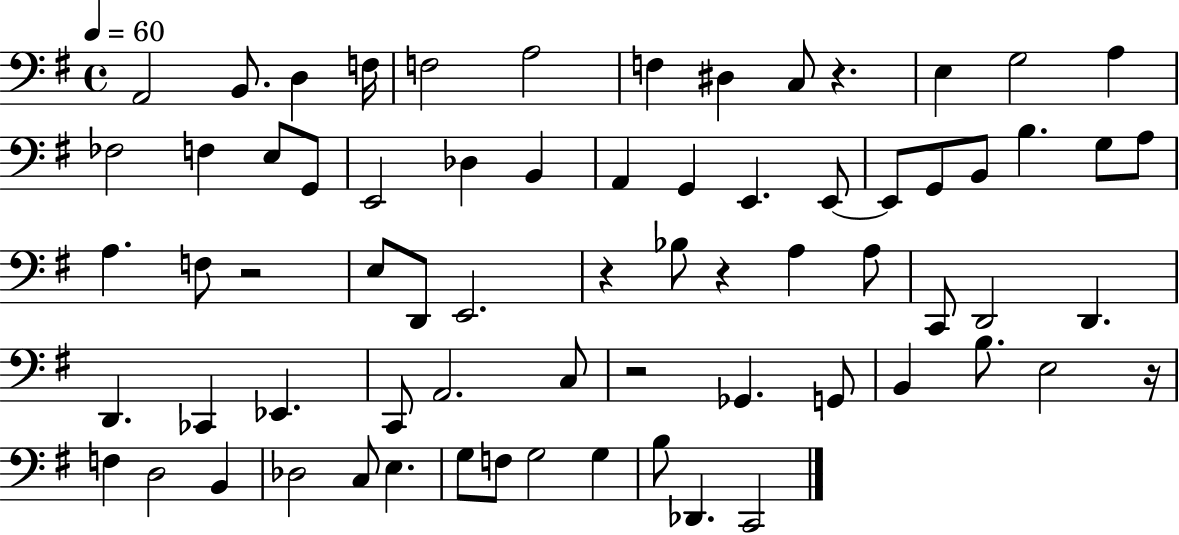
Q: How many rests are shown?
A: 6